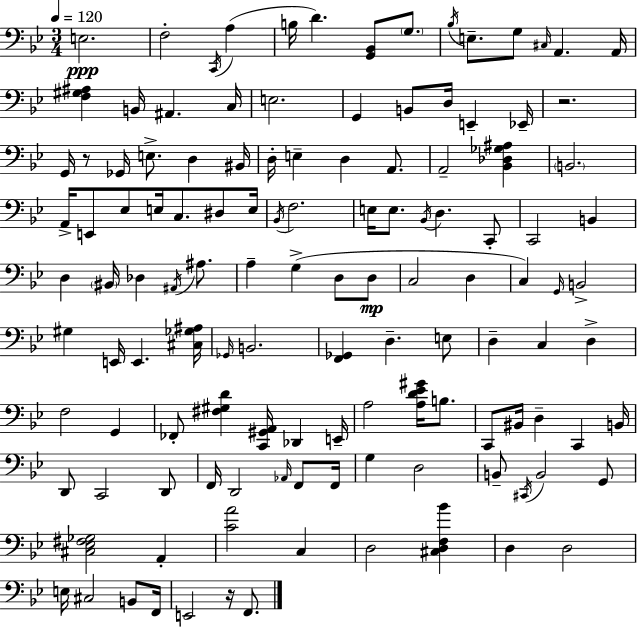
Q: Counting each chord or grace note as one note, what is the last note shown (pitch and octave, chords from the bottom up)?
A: F2